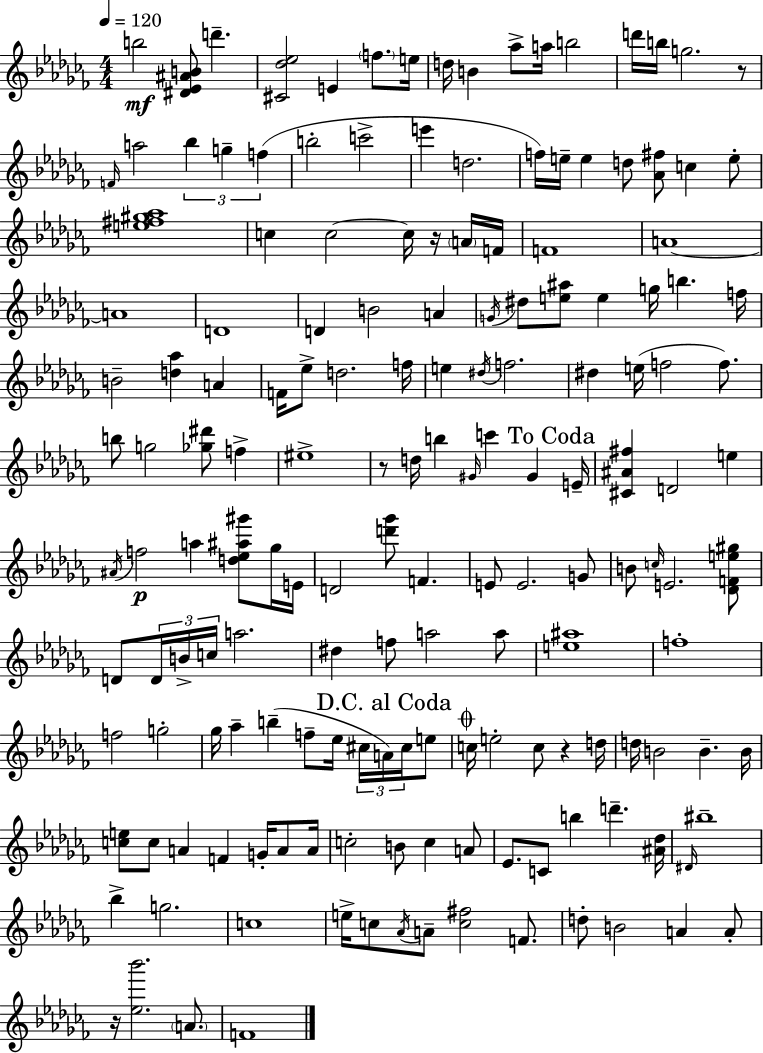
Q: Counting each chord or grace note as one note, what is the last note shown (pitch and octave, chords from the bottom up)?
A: F4